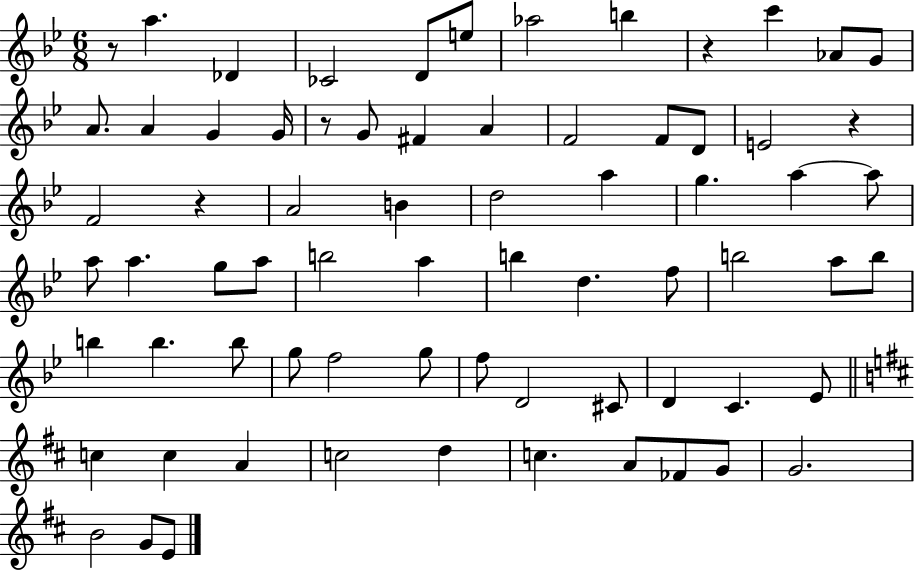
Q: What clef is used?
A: treble